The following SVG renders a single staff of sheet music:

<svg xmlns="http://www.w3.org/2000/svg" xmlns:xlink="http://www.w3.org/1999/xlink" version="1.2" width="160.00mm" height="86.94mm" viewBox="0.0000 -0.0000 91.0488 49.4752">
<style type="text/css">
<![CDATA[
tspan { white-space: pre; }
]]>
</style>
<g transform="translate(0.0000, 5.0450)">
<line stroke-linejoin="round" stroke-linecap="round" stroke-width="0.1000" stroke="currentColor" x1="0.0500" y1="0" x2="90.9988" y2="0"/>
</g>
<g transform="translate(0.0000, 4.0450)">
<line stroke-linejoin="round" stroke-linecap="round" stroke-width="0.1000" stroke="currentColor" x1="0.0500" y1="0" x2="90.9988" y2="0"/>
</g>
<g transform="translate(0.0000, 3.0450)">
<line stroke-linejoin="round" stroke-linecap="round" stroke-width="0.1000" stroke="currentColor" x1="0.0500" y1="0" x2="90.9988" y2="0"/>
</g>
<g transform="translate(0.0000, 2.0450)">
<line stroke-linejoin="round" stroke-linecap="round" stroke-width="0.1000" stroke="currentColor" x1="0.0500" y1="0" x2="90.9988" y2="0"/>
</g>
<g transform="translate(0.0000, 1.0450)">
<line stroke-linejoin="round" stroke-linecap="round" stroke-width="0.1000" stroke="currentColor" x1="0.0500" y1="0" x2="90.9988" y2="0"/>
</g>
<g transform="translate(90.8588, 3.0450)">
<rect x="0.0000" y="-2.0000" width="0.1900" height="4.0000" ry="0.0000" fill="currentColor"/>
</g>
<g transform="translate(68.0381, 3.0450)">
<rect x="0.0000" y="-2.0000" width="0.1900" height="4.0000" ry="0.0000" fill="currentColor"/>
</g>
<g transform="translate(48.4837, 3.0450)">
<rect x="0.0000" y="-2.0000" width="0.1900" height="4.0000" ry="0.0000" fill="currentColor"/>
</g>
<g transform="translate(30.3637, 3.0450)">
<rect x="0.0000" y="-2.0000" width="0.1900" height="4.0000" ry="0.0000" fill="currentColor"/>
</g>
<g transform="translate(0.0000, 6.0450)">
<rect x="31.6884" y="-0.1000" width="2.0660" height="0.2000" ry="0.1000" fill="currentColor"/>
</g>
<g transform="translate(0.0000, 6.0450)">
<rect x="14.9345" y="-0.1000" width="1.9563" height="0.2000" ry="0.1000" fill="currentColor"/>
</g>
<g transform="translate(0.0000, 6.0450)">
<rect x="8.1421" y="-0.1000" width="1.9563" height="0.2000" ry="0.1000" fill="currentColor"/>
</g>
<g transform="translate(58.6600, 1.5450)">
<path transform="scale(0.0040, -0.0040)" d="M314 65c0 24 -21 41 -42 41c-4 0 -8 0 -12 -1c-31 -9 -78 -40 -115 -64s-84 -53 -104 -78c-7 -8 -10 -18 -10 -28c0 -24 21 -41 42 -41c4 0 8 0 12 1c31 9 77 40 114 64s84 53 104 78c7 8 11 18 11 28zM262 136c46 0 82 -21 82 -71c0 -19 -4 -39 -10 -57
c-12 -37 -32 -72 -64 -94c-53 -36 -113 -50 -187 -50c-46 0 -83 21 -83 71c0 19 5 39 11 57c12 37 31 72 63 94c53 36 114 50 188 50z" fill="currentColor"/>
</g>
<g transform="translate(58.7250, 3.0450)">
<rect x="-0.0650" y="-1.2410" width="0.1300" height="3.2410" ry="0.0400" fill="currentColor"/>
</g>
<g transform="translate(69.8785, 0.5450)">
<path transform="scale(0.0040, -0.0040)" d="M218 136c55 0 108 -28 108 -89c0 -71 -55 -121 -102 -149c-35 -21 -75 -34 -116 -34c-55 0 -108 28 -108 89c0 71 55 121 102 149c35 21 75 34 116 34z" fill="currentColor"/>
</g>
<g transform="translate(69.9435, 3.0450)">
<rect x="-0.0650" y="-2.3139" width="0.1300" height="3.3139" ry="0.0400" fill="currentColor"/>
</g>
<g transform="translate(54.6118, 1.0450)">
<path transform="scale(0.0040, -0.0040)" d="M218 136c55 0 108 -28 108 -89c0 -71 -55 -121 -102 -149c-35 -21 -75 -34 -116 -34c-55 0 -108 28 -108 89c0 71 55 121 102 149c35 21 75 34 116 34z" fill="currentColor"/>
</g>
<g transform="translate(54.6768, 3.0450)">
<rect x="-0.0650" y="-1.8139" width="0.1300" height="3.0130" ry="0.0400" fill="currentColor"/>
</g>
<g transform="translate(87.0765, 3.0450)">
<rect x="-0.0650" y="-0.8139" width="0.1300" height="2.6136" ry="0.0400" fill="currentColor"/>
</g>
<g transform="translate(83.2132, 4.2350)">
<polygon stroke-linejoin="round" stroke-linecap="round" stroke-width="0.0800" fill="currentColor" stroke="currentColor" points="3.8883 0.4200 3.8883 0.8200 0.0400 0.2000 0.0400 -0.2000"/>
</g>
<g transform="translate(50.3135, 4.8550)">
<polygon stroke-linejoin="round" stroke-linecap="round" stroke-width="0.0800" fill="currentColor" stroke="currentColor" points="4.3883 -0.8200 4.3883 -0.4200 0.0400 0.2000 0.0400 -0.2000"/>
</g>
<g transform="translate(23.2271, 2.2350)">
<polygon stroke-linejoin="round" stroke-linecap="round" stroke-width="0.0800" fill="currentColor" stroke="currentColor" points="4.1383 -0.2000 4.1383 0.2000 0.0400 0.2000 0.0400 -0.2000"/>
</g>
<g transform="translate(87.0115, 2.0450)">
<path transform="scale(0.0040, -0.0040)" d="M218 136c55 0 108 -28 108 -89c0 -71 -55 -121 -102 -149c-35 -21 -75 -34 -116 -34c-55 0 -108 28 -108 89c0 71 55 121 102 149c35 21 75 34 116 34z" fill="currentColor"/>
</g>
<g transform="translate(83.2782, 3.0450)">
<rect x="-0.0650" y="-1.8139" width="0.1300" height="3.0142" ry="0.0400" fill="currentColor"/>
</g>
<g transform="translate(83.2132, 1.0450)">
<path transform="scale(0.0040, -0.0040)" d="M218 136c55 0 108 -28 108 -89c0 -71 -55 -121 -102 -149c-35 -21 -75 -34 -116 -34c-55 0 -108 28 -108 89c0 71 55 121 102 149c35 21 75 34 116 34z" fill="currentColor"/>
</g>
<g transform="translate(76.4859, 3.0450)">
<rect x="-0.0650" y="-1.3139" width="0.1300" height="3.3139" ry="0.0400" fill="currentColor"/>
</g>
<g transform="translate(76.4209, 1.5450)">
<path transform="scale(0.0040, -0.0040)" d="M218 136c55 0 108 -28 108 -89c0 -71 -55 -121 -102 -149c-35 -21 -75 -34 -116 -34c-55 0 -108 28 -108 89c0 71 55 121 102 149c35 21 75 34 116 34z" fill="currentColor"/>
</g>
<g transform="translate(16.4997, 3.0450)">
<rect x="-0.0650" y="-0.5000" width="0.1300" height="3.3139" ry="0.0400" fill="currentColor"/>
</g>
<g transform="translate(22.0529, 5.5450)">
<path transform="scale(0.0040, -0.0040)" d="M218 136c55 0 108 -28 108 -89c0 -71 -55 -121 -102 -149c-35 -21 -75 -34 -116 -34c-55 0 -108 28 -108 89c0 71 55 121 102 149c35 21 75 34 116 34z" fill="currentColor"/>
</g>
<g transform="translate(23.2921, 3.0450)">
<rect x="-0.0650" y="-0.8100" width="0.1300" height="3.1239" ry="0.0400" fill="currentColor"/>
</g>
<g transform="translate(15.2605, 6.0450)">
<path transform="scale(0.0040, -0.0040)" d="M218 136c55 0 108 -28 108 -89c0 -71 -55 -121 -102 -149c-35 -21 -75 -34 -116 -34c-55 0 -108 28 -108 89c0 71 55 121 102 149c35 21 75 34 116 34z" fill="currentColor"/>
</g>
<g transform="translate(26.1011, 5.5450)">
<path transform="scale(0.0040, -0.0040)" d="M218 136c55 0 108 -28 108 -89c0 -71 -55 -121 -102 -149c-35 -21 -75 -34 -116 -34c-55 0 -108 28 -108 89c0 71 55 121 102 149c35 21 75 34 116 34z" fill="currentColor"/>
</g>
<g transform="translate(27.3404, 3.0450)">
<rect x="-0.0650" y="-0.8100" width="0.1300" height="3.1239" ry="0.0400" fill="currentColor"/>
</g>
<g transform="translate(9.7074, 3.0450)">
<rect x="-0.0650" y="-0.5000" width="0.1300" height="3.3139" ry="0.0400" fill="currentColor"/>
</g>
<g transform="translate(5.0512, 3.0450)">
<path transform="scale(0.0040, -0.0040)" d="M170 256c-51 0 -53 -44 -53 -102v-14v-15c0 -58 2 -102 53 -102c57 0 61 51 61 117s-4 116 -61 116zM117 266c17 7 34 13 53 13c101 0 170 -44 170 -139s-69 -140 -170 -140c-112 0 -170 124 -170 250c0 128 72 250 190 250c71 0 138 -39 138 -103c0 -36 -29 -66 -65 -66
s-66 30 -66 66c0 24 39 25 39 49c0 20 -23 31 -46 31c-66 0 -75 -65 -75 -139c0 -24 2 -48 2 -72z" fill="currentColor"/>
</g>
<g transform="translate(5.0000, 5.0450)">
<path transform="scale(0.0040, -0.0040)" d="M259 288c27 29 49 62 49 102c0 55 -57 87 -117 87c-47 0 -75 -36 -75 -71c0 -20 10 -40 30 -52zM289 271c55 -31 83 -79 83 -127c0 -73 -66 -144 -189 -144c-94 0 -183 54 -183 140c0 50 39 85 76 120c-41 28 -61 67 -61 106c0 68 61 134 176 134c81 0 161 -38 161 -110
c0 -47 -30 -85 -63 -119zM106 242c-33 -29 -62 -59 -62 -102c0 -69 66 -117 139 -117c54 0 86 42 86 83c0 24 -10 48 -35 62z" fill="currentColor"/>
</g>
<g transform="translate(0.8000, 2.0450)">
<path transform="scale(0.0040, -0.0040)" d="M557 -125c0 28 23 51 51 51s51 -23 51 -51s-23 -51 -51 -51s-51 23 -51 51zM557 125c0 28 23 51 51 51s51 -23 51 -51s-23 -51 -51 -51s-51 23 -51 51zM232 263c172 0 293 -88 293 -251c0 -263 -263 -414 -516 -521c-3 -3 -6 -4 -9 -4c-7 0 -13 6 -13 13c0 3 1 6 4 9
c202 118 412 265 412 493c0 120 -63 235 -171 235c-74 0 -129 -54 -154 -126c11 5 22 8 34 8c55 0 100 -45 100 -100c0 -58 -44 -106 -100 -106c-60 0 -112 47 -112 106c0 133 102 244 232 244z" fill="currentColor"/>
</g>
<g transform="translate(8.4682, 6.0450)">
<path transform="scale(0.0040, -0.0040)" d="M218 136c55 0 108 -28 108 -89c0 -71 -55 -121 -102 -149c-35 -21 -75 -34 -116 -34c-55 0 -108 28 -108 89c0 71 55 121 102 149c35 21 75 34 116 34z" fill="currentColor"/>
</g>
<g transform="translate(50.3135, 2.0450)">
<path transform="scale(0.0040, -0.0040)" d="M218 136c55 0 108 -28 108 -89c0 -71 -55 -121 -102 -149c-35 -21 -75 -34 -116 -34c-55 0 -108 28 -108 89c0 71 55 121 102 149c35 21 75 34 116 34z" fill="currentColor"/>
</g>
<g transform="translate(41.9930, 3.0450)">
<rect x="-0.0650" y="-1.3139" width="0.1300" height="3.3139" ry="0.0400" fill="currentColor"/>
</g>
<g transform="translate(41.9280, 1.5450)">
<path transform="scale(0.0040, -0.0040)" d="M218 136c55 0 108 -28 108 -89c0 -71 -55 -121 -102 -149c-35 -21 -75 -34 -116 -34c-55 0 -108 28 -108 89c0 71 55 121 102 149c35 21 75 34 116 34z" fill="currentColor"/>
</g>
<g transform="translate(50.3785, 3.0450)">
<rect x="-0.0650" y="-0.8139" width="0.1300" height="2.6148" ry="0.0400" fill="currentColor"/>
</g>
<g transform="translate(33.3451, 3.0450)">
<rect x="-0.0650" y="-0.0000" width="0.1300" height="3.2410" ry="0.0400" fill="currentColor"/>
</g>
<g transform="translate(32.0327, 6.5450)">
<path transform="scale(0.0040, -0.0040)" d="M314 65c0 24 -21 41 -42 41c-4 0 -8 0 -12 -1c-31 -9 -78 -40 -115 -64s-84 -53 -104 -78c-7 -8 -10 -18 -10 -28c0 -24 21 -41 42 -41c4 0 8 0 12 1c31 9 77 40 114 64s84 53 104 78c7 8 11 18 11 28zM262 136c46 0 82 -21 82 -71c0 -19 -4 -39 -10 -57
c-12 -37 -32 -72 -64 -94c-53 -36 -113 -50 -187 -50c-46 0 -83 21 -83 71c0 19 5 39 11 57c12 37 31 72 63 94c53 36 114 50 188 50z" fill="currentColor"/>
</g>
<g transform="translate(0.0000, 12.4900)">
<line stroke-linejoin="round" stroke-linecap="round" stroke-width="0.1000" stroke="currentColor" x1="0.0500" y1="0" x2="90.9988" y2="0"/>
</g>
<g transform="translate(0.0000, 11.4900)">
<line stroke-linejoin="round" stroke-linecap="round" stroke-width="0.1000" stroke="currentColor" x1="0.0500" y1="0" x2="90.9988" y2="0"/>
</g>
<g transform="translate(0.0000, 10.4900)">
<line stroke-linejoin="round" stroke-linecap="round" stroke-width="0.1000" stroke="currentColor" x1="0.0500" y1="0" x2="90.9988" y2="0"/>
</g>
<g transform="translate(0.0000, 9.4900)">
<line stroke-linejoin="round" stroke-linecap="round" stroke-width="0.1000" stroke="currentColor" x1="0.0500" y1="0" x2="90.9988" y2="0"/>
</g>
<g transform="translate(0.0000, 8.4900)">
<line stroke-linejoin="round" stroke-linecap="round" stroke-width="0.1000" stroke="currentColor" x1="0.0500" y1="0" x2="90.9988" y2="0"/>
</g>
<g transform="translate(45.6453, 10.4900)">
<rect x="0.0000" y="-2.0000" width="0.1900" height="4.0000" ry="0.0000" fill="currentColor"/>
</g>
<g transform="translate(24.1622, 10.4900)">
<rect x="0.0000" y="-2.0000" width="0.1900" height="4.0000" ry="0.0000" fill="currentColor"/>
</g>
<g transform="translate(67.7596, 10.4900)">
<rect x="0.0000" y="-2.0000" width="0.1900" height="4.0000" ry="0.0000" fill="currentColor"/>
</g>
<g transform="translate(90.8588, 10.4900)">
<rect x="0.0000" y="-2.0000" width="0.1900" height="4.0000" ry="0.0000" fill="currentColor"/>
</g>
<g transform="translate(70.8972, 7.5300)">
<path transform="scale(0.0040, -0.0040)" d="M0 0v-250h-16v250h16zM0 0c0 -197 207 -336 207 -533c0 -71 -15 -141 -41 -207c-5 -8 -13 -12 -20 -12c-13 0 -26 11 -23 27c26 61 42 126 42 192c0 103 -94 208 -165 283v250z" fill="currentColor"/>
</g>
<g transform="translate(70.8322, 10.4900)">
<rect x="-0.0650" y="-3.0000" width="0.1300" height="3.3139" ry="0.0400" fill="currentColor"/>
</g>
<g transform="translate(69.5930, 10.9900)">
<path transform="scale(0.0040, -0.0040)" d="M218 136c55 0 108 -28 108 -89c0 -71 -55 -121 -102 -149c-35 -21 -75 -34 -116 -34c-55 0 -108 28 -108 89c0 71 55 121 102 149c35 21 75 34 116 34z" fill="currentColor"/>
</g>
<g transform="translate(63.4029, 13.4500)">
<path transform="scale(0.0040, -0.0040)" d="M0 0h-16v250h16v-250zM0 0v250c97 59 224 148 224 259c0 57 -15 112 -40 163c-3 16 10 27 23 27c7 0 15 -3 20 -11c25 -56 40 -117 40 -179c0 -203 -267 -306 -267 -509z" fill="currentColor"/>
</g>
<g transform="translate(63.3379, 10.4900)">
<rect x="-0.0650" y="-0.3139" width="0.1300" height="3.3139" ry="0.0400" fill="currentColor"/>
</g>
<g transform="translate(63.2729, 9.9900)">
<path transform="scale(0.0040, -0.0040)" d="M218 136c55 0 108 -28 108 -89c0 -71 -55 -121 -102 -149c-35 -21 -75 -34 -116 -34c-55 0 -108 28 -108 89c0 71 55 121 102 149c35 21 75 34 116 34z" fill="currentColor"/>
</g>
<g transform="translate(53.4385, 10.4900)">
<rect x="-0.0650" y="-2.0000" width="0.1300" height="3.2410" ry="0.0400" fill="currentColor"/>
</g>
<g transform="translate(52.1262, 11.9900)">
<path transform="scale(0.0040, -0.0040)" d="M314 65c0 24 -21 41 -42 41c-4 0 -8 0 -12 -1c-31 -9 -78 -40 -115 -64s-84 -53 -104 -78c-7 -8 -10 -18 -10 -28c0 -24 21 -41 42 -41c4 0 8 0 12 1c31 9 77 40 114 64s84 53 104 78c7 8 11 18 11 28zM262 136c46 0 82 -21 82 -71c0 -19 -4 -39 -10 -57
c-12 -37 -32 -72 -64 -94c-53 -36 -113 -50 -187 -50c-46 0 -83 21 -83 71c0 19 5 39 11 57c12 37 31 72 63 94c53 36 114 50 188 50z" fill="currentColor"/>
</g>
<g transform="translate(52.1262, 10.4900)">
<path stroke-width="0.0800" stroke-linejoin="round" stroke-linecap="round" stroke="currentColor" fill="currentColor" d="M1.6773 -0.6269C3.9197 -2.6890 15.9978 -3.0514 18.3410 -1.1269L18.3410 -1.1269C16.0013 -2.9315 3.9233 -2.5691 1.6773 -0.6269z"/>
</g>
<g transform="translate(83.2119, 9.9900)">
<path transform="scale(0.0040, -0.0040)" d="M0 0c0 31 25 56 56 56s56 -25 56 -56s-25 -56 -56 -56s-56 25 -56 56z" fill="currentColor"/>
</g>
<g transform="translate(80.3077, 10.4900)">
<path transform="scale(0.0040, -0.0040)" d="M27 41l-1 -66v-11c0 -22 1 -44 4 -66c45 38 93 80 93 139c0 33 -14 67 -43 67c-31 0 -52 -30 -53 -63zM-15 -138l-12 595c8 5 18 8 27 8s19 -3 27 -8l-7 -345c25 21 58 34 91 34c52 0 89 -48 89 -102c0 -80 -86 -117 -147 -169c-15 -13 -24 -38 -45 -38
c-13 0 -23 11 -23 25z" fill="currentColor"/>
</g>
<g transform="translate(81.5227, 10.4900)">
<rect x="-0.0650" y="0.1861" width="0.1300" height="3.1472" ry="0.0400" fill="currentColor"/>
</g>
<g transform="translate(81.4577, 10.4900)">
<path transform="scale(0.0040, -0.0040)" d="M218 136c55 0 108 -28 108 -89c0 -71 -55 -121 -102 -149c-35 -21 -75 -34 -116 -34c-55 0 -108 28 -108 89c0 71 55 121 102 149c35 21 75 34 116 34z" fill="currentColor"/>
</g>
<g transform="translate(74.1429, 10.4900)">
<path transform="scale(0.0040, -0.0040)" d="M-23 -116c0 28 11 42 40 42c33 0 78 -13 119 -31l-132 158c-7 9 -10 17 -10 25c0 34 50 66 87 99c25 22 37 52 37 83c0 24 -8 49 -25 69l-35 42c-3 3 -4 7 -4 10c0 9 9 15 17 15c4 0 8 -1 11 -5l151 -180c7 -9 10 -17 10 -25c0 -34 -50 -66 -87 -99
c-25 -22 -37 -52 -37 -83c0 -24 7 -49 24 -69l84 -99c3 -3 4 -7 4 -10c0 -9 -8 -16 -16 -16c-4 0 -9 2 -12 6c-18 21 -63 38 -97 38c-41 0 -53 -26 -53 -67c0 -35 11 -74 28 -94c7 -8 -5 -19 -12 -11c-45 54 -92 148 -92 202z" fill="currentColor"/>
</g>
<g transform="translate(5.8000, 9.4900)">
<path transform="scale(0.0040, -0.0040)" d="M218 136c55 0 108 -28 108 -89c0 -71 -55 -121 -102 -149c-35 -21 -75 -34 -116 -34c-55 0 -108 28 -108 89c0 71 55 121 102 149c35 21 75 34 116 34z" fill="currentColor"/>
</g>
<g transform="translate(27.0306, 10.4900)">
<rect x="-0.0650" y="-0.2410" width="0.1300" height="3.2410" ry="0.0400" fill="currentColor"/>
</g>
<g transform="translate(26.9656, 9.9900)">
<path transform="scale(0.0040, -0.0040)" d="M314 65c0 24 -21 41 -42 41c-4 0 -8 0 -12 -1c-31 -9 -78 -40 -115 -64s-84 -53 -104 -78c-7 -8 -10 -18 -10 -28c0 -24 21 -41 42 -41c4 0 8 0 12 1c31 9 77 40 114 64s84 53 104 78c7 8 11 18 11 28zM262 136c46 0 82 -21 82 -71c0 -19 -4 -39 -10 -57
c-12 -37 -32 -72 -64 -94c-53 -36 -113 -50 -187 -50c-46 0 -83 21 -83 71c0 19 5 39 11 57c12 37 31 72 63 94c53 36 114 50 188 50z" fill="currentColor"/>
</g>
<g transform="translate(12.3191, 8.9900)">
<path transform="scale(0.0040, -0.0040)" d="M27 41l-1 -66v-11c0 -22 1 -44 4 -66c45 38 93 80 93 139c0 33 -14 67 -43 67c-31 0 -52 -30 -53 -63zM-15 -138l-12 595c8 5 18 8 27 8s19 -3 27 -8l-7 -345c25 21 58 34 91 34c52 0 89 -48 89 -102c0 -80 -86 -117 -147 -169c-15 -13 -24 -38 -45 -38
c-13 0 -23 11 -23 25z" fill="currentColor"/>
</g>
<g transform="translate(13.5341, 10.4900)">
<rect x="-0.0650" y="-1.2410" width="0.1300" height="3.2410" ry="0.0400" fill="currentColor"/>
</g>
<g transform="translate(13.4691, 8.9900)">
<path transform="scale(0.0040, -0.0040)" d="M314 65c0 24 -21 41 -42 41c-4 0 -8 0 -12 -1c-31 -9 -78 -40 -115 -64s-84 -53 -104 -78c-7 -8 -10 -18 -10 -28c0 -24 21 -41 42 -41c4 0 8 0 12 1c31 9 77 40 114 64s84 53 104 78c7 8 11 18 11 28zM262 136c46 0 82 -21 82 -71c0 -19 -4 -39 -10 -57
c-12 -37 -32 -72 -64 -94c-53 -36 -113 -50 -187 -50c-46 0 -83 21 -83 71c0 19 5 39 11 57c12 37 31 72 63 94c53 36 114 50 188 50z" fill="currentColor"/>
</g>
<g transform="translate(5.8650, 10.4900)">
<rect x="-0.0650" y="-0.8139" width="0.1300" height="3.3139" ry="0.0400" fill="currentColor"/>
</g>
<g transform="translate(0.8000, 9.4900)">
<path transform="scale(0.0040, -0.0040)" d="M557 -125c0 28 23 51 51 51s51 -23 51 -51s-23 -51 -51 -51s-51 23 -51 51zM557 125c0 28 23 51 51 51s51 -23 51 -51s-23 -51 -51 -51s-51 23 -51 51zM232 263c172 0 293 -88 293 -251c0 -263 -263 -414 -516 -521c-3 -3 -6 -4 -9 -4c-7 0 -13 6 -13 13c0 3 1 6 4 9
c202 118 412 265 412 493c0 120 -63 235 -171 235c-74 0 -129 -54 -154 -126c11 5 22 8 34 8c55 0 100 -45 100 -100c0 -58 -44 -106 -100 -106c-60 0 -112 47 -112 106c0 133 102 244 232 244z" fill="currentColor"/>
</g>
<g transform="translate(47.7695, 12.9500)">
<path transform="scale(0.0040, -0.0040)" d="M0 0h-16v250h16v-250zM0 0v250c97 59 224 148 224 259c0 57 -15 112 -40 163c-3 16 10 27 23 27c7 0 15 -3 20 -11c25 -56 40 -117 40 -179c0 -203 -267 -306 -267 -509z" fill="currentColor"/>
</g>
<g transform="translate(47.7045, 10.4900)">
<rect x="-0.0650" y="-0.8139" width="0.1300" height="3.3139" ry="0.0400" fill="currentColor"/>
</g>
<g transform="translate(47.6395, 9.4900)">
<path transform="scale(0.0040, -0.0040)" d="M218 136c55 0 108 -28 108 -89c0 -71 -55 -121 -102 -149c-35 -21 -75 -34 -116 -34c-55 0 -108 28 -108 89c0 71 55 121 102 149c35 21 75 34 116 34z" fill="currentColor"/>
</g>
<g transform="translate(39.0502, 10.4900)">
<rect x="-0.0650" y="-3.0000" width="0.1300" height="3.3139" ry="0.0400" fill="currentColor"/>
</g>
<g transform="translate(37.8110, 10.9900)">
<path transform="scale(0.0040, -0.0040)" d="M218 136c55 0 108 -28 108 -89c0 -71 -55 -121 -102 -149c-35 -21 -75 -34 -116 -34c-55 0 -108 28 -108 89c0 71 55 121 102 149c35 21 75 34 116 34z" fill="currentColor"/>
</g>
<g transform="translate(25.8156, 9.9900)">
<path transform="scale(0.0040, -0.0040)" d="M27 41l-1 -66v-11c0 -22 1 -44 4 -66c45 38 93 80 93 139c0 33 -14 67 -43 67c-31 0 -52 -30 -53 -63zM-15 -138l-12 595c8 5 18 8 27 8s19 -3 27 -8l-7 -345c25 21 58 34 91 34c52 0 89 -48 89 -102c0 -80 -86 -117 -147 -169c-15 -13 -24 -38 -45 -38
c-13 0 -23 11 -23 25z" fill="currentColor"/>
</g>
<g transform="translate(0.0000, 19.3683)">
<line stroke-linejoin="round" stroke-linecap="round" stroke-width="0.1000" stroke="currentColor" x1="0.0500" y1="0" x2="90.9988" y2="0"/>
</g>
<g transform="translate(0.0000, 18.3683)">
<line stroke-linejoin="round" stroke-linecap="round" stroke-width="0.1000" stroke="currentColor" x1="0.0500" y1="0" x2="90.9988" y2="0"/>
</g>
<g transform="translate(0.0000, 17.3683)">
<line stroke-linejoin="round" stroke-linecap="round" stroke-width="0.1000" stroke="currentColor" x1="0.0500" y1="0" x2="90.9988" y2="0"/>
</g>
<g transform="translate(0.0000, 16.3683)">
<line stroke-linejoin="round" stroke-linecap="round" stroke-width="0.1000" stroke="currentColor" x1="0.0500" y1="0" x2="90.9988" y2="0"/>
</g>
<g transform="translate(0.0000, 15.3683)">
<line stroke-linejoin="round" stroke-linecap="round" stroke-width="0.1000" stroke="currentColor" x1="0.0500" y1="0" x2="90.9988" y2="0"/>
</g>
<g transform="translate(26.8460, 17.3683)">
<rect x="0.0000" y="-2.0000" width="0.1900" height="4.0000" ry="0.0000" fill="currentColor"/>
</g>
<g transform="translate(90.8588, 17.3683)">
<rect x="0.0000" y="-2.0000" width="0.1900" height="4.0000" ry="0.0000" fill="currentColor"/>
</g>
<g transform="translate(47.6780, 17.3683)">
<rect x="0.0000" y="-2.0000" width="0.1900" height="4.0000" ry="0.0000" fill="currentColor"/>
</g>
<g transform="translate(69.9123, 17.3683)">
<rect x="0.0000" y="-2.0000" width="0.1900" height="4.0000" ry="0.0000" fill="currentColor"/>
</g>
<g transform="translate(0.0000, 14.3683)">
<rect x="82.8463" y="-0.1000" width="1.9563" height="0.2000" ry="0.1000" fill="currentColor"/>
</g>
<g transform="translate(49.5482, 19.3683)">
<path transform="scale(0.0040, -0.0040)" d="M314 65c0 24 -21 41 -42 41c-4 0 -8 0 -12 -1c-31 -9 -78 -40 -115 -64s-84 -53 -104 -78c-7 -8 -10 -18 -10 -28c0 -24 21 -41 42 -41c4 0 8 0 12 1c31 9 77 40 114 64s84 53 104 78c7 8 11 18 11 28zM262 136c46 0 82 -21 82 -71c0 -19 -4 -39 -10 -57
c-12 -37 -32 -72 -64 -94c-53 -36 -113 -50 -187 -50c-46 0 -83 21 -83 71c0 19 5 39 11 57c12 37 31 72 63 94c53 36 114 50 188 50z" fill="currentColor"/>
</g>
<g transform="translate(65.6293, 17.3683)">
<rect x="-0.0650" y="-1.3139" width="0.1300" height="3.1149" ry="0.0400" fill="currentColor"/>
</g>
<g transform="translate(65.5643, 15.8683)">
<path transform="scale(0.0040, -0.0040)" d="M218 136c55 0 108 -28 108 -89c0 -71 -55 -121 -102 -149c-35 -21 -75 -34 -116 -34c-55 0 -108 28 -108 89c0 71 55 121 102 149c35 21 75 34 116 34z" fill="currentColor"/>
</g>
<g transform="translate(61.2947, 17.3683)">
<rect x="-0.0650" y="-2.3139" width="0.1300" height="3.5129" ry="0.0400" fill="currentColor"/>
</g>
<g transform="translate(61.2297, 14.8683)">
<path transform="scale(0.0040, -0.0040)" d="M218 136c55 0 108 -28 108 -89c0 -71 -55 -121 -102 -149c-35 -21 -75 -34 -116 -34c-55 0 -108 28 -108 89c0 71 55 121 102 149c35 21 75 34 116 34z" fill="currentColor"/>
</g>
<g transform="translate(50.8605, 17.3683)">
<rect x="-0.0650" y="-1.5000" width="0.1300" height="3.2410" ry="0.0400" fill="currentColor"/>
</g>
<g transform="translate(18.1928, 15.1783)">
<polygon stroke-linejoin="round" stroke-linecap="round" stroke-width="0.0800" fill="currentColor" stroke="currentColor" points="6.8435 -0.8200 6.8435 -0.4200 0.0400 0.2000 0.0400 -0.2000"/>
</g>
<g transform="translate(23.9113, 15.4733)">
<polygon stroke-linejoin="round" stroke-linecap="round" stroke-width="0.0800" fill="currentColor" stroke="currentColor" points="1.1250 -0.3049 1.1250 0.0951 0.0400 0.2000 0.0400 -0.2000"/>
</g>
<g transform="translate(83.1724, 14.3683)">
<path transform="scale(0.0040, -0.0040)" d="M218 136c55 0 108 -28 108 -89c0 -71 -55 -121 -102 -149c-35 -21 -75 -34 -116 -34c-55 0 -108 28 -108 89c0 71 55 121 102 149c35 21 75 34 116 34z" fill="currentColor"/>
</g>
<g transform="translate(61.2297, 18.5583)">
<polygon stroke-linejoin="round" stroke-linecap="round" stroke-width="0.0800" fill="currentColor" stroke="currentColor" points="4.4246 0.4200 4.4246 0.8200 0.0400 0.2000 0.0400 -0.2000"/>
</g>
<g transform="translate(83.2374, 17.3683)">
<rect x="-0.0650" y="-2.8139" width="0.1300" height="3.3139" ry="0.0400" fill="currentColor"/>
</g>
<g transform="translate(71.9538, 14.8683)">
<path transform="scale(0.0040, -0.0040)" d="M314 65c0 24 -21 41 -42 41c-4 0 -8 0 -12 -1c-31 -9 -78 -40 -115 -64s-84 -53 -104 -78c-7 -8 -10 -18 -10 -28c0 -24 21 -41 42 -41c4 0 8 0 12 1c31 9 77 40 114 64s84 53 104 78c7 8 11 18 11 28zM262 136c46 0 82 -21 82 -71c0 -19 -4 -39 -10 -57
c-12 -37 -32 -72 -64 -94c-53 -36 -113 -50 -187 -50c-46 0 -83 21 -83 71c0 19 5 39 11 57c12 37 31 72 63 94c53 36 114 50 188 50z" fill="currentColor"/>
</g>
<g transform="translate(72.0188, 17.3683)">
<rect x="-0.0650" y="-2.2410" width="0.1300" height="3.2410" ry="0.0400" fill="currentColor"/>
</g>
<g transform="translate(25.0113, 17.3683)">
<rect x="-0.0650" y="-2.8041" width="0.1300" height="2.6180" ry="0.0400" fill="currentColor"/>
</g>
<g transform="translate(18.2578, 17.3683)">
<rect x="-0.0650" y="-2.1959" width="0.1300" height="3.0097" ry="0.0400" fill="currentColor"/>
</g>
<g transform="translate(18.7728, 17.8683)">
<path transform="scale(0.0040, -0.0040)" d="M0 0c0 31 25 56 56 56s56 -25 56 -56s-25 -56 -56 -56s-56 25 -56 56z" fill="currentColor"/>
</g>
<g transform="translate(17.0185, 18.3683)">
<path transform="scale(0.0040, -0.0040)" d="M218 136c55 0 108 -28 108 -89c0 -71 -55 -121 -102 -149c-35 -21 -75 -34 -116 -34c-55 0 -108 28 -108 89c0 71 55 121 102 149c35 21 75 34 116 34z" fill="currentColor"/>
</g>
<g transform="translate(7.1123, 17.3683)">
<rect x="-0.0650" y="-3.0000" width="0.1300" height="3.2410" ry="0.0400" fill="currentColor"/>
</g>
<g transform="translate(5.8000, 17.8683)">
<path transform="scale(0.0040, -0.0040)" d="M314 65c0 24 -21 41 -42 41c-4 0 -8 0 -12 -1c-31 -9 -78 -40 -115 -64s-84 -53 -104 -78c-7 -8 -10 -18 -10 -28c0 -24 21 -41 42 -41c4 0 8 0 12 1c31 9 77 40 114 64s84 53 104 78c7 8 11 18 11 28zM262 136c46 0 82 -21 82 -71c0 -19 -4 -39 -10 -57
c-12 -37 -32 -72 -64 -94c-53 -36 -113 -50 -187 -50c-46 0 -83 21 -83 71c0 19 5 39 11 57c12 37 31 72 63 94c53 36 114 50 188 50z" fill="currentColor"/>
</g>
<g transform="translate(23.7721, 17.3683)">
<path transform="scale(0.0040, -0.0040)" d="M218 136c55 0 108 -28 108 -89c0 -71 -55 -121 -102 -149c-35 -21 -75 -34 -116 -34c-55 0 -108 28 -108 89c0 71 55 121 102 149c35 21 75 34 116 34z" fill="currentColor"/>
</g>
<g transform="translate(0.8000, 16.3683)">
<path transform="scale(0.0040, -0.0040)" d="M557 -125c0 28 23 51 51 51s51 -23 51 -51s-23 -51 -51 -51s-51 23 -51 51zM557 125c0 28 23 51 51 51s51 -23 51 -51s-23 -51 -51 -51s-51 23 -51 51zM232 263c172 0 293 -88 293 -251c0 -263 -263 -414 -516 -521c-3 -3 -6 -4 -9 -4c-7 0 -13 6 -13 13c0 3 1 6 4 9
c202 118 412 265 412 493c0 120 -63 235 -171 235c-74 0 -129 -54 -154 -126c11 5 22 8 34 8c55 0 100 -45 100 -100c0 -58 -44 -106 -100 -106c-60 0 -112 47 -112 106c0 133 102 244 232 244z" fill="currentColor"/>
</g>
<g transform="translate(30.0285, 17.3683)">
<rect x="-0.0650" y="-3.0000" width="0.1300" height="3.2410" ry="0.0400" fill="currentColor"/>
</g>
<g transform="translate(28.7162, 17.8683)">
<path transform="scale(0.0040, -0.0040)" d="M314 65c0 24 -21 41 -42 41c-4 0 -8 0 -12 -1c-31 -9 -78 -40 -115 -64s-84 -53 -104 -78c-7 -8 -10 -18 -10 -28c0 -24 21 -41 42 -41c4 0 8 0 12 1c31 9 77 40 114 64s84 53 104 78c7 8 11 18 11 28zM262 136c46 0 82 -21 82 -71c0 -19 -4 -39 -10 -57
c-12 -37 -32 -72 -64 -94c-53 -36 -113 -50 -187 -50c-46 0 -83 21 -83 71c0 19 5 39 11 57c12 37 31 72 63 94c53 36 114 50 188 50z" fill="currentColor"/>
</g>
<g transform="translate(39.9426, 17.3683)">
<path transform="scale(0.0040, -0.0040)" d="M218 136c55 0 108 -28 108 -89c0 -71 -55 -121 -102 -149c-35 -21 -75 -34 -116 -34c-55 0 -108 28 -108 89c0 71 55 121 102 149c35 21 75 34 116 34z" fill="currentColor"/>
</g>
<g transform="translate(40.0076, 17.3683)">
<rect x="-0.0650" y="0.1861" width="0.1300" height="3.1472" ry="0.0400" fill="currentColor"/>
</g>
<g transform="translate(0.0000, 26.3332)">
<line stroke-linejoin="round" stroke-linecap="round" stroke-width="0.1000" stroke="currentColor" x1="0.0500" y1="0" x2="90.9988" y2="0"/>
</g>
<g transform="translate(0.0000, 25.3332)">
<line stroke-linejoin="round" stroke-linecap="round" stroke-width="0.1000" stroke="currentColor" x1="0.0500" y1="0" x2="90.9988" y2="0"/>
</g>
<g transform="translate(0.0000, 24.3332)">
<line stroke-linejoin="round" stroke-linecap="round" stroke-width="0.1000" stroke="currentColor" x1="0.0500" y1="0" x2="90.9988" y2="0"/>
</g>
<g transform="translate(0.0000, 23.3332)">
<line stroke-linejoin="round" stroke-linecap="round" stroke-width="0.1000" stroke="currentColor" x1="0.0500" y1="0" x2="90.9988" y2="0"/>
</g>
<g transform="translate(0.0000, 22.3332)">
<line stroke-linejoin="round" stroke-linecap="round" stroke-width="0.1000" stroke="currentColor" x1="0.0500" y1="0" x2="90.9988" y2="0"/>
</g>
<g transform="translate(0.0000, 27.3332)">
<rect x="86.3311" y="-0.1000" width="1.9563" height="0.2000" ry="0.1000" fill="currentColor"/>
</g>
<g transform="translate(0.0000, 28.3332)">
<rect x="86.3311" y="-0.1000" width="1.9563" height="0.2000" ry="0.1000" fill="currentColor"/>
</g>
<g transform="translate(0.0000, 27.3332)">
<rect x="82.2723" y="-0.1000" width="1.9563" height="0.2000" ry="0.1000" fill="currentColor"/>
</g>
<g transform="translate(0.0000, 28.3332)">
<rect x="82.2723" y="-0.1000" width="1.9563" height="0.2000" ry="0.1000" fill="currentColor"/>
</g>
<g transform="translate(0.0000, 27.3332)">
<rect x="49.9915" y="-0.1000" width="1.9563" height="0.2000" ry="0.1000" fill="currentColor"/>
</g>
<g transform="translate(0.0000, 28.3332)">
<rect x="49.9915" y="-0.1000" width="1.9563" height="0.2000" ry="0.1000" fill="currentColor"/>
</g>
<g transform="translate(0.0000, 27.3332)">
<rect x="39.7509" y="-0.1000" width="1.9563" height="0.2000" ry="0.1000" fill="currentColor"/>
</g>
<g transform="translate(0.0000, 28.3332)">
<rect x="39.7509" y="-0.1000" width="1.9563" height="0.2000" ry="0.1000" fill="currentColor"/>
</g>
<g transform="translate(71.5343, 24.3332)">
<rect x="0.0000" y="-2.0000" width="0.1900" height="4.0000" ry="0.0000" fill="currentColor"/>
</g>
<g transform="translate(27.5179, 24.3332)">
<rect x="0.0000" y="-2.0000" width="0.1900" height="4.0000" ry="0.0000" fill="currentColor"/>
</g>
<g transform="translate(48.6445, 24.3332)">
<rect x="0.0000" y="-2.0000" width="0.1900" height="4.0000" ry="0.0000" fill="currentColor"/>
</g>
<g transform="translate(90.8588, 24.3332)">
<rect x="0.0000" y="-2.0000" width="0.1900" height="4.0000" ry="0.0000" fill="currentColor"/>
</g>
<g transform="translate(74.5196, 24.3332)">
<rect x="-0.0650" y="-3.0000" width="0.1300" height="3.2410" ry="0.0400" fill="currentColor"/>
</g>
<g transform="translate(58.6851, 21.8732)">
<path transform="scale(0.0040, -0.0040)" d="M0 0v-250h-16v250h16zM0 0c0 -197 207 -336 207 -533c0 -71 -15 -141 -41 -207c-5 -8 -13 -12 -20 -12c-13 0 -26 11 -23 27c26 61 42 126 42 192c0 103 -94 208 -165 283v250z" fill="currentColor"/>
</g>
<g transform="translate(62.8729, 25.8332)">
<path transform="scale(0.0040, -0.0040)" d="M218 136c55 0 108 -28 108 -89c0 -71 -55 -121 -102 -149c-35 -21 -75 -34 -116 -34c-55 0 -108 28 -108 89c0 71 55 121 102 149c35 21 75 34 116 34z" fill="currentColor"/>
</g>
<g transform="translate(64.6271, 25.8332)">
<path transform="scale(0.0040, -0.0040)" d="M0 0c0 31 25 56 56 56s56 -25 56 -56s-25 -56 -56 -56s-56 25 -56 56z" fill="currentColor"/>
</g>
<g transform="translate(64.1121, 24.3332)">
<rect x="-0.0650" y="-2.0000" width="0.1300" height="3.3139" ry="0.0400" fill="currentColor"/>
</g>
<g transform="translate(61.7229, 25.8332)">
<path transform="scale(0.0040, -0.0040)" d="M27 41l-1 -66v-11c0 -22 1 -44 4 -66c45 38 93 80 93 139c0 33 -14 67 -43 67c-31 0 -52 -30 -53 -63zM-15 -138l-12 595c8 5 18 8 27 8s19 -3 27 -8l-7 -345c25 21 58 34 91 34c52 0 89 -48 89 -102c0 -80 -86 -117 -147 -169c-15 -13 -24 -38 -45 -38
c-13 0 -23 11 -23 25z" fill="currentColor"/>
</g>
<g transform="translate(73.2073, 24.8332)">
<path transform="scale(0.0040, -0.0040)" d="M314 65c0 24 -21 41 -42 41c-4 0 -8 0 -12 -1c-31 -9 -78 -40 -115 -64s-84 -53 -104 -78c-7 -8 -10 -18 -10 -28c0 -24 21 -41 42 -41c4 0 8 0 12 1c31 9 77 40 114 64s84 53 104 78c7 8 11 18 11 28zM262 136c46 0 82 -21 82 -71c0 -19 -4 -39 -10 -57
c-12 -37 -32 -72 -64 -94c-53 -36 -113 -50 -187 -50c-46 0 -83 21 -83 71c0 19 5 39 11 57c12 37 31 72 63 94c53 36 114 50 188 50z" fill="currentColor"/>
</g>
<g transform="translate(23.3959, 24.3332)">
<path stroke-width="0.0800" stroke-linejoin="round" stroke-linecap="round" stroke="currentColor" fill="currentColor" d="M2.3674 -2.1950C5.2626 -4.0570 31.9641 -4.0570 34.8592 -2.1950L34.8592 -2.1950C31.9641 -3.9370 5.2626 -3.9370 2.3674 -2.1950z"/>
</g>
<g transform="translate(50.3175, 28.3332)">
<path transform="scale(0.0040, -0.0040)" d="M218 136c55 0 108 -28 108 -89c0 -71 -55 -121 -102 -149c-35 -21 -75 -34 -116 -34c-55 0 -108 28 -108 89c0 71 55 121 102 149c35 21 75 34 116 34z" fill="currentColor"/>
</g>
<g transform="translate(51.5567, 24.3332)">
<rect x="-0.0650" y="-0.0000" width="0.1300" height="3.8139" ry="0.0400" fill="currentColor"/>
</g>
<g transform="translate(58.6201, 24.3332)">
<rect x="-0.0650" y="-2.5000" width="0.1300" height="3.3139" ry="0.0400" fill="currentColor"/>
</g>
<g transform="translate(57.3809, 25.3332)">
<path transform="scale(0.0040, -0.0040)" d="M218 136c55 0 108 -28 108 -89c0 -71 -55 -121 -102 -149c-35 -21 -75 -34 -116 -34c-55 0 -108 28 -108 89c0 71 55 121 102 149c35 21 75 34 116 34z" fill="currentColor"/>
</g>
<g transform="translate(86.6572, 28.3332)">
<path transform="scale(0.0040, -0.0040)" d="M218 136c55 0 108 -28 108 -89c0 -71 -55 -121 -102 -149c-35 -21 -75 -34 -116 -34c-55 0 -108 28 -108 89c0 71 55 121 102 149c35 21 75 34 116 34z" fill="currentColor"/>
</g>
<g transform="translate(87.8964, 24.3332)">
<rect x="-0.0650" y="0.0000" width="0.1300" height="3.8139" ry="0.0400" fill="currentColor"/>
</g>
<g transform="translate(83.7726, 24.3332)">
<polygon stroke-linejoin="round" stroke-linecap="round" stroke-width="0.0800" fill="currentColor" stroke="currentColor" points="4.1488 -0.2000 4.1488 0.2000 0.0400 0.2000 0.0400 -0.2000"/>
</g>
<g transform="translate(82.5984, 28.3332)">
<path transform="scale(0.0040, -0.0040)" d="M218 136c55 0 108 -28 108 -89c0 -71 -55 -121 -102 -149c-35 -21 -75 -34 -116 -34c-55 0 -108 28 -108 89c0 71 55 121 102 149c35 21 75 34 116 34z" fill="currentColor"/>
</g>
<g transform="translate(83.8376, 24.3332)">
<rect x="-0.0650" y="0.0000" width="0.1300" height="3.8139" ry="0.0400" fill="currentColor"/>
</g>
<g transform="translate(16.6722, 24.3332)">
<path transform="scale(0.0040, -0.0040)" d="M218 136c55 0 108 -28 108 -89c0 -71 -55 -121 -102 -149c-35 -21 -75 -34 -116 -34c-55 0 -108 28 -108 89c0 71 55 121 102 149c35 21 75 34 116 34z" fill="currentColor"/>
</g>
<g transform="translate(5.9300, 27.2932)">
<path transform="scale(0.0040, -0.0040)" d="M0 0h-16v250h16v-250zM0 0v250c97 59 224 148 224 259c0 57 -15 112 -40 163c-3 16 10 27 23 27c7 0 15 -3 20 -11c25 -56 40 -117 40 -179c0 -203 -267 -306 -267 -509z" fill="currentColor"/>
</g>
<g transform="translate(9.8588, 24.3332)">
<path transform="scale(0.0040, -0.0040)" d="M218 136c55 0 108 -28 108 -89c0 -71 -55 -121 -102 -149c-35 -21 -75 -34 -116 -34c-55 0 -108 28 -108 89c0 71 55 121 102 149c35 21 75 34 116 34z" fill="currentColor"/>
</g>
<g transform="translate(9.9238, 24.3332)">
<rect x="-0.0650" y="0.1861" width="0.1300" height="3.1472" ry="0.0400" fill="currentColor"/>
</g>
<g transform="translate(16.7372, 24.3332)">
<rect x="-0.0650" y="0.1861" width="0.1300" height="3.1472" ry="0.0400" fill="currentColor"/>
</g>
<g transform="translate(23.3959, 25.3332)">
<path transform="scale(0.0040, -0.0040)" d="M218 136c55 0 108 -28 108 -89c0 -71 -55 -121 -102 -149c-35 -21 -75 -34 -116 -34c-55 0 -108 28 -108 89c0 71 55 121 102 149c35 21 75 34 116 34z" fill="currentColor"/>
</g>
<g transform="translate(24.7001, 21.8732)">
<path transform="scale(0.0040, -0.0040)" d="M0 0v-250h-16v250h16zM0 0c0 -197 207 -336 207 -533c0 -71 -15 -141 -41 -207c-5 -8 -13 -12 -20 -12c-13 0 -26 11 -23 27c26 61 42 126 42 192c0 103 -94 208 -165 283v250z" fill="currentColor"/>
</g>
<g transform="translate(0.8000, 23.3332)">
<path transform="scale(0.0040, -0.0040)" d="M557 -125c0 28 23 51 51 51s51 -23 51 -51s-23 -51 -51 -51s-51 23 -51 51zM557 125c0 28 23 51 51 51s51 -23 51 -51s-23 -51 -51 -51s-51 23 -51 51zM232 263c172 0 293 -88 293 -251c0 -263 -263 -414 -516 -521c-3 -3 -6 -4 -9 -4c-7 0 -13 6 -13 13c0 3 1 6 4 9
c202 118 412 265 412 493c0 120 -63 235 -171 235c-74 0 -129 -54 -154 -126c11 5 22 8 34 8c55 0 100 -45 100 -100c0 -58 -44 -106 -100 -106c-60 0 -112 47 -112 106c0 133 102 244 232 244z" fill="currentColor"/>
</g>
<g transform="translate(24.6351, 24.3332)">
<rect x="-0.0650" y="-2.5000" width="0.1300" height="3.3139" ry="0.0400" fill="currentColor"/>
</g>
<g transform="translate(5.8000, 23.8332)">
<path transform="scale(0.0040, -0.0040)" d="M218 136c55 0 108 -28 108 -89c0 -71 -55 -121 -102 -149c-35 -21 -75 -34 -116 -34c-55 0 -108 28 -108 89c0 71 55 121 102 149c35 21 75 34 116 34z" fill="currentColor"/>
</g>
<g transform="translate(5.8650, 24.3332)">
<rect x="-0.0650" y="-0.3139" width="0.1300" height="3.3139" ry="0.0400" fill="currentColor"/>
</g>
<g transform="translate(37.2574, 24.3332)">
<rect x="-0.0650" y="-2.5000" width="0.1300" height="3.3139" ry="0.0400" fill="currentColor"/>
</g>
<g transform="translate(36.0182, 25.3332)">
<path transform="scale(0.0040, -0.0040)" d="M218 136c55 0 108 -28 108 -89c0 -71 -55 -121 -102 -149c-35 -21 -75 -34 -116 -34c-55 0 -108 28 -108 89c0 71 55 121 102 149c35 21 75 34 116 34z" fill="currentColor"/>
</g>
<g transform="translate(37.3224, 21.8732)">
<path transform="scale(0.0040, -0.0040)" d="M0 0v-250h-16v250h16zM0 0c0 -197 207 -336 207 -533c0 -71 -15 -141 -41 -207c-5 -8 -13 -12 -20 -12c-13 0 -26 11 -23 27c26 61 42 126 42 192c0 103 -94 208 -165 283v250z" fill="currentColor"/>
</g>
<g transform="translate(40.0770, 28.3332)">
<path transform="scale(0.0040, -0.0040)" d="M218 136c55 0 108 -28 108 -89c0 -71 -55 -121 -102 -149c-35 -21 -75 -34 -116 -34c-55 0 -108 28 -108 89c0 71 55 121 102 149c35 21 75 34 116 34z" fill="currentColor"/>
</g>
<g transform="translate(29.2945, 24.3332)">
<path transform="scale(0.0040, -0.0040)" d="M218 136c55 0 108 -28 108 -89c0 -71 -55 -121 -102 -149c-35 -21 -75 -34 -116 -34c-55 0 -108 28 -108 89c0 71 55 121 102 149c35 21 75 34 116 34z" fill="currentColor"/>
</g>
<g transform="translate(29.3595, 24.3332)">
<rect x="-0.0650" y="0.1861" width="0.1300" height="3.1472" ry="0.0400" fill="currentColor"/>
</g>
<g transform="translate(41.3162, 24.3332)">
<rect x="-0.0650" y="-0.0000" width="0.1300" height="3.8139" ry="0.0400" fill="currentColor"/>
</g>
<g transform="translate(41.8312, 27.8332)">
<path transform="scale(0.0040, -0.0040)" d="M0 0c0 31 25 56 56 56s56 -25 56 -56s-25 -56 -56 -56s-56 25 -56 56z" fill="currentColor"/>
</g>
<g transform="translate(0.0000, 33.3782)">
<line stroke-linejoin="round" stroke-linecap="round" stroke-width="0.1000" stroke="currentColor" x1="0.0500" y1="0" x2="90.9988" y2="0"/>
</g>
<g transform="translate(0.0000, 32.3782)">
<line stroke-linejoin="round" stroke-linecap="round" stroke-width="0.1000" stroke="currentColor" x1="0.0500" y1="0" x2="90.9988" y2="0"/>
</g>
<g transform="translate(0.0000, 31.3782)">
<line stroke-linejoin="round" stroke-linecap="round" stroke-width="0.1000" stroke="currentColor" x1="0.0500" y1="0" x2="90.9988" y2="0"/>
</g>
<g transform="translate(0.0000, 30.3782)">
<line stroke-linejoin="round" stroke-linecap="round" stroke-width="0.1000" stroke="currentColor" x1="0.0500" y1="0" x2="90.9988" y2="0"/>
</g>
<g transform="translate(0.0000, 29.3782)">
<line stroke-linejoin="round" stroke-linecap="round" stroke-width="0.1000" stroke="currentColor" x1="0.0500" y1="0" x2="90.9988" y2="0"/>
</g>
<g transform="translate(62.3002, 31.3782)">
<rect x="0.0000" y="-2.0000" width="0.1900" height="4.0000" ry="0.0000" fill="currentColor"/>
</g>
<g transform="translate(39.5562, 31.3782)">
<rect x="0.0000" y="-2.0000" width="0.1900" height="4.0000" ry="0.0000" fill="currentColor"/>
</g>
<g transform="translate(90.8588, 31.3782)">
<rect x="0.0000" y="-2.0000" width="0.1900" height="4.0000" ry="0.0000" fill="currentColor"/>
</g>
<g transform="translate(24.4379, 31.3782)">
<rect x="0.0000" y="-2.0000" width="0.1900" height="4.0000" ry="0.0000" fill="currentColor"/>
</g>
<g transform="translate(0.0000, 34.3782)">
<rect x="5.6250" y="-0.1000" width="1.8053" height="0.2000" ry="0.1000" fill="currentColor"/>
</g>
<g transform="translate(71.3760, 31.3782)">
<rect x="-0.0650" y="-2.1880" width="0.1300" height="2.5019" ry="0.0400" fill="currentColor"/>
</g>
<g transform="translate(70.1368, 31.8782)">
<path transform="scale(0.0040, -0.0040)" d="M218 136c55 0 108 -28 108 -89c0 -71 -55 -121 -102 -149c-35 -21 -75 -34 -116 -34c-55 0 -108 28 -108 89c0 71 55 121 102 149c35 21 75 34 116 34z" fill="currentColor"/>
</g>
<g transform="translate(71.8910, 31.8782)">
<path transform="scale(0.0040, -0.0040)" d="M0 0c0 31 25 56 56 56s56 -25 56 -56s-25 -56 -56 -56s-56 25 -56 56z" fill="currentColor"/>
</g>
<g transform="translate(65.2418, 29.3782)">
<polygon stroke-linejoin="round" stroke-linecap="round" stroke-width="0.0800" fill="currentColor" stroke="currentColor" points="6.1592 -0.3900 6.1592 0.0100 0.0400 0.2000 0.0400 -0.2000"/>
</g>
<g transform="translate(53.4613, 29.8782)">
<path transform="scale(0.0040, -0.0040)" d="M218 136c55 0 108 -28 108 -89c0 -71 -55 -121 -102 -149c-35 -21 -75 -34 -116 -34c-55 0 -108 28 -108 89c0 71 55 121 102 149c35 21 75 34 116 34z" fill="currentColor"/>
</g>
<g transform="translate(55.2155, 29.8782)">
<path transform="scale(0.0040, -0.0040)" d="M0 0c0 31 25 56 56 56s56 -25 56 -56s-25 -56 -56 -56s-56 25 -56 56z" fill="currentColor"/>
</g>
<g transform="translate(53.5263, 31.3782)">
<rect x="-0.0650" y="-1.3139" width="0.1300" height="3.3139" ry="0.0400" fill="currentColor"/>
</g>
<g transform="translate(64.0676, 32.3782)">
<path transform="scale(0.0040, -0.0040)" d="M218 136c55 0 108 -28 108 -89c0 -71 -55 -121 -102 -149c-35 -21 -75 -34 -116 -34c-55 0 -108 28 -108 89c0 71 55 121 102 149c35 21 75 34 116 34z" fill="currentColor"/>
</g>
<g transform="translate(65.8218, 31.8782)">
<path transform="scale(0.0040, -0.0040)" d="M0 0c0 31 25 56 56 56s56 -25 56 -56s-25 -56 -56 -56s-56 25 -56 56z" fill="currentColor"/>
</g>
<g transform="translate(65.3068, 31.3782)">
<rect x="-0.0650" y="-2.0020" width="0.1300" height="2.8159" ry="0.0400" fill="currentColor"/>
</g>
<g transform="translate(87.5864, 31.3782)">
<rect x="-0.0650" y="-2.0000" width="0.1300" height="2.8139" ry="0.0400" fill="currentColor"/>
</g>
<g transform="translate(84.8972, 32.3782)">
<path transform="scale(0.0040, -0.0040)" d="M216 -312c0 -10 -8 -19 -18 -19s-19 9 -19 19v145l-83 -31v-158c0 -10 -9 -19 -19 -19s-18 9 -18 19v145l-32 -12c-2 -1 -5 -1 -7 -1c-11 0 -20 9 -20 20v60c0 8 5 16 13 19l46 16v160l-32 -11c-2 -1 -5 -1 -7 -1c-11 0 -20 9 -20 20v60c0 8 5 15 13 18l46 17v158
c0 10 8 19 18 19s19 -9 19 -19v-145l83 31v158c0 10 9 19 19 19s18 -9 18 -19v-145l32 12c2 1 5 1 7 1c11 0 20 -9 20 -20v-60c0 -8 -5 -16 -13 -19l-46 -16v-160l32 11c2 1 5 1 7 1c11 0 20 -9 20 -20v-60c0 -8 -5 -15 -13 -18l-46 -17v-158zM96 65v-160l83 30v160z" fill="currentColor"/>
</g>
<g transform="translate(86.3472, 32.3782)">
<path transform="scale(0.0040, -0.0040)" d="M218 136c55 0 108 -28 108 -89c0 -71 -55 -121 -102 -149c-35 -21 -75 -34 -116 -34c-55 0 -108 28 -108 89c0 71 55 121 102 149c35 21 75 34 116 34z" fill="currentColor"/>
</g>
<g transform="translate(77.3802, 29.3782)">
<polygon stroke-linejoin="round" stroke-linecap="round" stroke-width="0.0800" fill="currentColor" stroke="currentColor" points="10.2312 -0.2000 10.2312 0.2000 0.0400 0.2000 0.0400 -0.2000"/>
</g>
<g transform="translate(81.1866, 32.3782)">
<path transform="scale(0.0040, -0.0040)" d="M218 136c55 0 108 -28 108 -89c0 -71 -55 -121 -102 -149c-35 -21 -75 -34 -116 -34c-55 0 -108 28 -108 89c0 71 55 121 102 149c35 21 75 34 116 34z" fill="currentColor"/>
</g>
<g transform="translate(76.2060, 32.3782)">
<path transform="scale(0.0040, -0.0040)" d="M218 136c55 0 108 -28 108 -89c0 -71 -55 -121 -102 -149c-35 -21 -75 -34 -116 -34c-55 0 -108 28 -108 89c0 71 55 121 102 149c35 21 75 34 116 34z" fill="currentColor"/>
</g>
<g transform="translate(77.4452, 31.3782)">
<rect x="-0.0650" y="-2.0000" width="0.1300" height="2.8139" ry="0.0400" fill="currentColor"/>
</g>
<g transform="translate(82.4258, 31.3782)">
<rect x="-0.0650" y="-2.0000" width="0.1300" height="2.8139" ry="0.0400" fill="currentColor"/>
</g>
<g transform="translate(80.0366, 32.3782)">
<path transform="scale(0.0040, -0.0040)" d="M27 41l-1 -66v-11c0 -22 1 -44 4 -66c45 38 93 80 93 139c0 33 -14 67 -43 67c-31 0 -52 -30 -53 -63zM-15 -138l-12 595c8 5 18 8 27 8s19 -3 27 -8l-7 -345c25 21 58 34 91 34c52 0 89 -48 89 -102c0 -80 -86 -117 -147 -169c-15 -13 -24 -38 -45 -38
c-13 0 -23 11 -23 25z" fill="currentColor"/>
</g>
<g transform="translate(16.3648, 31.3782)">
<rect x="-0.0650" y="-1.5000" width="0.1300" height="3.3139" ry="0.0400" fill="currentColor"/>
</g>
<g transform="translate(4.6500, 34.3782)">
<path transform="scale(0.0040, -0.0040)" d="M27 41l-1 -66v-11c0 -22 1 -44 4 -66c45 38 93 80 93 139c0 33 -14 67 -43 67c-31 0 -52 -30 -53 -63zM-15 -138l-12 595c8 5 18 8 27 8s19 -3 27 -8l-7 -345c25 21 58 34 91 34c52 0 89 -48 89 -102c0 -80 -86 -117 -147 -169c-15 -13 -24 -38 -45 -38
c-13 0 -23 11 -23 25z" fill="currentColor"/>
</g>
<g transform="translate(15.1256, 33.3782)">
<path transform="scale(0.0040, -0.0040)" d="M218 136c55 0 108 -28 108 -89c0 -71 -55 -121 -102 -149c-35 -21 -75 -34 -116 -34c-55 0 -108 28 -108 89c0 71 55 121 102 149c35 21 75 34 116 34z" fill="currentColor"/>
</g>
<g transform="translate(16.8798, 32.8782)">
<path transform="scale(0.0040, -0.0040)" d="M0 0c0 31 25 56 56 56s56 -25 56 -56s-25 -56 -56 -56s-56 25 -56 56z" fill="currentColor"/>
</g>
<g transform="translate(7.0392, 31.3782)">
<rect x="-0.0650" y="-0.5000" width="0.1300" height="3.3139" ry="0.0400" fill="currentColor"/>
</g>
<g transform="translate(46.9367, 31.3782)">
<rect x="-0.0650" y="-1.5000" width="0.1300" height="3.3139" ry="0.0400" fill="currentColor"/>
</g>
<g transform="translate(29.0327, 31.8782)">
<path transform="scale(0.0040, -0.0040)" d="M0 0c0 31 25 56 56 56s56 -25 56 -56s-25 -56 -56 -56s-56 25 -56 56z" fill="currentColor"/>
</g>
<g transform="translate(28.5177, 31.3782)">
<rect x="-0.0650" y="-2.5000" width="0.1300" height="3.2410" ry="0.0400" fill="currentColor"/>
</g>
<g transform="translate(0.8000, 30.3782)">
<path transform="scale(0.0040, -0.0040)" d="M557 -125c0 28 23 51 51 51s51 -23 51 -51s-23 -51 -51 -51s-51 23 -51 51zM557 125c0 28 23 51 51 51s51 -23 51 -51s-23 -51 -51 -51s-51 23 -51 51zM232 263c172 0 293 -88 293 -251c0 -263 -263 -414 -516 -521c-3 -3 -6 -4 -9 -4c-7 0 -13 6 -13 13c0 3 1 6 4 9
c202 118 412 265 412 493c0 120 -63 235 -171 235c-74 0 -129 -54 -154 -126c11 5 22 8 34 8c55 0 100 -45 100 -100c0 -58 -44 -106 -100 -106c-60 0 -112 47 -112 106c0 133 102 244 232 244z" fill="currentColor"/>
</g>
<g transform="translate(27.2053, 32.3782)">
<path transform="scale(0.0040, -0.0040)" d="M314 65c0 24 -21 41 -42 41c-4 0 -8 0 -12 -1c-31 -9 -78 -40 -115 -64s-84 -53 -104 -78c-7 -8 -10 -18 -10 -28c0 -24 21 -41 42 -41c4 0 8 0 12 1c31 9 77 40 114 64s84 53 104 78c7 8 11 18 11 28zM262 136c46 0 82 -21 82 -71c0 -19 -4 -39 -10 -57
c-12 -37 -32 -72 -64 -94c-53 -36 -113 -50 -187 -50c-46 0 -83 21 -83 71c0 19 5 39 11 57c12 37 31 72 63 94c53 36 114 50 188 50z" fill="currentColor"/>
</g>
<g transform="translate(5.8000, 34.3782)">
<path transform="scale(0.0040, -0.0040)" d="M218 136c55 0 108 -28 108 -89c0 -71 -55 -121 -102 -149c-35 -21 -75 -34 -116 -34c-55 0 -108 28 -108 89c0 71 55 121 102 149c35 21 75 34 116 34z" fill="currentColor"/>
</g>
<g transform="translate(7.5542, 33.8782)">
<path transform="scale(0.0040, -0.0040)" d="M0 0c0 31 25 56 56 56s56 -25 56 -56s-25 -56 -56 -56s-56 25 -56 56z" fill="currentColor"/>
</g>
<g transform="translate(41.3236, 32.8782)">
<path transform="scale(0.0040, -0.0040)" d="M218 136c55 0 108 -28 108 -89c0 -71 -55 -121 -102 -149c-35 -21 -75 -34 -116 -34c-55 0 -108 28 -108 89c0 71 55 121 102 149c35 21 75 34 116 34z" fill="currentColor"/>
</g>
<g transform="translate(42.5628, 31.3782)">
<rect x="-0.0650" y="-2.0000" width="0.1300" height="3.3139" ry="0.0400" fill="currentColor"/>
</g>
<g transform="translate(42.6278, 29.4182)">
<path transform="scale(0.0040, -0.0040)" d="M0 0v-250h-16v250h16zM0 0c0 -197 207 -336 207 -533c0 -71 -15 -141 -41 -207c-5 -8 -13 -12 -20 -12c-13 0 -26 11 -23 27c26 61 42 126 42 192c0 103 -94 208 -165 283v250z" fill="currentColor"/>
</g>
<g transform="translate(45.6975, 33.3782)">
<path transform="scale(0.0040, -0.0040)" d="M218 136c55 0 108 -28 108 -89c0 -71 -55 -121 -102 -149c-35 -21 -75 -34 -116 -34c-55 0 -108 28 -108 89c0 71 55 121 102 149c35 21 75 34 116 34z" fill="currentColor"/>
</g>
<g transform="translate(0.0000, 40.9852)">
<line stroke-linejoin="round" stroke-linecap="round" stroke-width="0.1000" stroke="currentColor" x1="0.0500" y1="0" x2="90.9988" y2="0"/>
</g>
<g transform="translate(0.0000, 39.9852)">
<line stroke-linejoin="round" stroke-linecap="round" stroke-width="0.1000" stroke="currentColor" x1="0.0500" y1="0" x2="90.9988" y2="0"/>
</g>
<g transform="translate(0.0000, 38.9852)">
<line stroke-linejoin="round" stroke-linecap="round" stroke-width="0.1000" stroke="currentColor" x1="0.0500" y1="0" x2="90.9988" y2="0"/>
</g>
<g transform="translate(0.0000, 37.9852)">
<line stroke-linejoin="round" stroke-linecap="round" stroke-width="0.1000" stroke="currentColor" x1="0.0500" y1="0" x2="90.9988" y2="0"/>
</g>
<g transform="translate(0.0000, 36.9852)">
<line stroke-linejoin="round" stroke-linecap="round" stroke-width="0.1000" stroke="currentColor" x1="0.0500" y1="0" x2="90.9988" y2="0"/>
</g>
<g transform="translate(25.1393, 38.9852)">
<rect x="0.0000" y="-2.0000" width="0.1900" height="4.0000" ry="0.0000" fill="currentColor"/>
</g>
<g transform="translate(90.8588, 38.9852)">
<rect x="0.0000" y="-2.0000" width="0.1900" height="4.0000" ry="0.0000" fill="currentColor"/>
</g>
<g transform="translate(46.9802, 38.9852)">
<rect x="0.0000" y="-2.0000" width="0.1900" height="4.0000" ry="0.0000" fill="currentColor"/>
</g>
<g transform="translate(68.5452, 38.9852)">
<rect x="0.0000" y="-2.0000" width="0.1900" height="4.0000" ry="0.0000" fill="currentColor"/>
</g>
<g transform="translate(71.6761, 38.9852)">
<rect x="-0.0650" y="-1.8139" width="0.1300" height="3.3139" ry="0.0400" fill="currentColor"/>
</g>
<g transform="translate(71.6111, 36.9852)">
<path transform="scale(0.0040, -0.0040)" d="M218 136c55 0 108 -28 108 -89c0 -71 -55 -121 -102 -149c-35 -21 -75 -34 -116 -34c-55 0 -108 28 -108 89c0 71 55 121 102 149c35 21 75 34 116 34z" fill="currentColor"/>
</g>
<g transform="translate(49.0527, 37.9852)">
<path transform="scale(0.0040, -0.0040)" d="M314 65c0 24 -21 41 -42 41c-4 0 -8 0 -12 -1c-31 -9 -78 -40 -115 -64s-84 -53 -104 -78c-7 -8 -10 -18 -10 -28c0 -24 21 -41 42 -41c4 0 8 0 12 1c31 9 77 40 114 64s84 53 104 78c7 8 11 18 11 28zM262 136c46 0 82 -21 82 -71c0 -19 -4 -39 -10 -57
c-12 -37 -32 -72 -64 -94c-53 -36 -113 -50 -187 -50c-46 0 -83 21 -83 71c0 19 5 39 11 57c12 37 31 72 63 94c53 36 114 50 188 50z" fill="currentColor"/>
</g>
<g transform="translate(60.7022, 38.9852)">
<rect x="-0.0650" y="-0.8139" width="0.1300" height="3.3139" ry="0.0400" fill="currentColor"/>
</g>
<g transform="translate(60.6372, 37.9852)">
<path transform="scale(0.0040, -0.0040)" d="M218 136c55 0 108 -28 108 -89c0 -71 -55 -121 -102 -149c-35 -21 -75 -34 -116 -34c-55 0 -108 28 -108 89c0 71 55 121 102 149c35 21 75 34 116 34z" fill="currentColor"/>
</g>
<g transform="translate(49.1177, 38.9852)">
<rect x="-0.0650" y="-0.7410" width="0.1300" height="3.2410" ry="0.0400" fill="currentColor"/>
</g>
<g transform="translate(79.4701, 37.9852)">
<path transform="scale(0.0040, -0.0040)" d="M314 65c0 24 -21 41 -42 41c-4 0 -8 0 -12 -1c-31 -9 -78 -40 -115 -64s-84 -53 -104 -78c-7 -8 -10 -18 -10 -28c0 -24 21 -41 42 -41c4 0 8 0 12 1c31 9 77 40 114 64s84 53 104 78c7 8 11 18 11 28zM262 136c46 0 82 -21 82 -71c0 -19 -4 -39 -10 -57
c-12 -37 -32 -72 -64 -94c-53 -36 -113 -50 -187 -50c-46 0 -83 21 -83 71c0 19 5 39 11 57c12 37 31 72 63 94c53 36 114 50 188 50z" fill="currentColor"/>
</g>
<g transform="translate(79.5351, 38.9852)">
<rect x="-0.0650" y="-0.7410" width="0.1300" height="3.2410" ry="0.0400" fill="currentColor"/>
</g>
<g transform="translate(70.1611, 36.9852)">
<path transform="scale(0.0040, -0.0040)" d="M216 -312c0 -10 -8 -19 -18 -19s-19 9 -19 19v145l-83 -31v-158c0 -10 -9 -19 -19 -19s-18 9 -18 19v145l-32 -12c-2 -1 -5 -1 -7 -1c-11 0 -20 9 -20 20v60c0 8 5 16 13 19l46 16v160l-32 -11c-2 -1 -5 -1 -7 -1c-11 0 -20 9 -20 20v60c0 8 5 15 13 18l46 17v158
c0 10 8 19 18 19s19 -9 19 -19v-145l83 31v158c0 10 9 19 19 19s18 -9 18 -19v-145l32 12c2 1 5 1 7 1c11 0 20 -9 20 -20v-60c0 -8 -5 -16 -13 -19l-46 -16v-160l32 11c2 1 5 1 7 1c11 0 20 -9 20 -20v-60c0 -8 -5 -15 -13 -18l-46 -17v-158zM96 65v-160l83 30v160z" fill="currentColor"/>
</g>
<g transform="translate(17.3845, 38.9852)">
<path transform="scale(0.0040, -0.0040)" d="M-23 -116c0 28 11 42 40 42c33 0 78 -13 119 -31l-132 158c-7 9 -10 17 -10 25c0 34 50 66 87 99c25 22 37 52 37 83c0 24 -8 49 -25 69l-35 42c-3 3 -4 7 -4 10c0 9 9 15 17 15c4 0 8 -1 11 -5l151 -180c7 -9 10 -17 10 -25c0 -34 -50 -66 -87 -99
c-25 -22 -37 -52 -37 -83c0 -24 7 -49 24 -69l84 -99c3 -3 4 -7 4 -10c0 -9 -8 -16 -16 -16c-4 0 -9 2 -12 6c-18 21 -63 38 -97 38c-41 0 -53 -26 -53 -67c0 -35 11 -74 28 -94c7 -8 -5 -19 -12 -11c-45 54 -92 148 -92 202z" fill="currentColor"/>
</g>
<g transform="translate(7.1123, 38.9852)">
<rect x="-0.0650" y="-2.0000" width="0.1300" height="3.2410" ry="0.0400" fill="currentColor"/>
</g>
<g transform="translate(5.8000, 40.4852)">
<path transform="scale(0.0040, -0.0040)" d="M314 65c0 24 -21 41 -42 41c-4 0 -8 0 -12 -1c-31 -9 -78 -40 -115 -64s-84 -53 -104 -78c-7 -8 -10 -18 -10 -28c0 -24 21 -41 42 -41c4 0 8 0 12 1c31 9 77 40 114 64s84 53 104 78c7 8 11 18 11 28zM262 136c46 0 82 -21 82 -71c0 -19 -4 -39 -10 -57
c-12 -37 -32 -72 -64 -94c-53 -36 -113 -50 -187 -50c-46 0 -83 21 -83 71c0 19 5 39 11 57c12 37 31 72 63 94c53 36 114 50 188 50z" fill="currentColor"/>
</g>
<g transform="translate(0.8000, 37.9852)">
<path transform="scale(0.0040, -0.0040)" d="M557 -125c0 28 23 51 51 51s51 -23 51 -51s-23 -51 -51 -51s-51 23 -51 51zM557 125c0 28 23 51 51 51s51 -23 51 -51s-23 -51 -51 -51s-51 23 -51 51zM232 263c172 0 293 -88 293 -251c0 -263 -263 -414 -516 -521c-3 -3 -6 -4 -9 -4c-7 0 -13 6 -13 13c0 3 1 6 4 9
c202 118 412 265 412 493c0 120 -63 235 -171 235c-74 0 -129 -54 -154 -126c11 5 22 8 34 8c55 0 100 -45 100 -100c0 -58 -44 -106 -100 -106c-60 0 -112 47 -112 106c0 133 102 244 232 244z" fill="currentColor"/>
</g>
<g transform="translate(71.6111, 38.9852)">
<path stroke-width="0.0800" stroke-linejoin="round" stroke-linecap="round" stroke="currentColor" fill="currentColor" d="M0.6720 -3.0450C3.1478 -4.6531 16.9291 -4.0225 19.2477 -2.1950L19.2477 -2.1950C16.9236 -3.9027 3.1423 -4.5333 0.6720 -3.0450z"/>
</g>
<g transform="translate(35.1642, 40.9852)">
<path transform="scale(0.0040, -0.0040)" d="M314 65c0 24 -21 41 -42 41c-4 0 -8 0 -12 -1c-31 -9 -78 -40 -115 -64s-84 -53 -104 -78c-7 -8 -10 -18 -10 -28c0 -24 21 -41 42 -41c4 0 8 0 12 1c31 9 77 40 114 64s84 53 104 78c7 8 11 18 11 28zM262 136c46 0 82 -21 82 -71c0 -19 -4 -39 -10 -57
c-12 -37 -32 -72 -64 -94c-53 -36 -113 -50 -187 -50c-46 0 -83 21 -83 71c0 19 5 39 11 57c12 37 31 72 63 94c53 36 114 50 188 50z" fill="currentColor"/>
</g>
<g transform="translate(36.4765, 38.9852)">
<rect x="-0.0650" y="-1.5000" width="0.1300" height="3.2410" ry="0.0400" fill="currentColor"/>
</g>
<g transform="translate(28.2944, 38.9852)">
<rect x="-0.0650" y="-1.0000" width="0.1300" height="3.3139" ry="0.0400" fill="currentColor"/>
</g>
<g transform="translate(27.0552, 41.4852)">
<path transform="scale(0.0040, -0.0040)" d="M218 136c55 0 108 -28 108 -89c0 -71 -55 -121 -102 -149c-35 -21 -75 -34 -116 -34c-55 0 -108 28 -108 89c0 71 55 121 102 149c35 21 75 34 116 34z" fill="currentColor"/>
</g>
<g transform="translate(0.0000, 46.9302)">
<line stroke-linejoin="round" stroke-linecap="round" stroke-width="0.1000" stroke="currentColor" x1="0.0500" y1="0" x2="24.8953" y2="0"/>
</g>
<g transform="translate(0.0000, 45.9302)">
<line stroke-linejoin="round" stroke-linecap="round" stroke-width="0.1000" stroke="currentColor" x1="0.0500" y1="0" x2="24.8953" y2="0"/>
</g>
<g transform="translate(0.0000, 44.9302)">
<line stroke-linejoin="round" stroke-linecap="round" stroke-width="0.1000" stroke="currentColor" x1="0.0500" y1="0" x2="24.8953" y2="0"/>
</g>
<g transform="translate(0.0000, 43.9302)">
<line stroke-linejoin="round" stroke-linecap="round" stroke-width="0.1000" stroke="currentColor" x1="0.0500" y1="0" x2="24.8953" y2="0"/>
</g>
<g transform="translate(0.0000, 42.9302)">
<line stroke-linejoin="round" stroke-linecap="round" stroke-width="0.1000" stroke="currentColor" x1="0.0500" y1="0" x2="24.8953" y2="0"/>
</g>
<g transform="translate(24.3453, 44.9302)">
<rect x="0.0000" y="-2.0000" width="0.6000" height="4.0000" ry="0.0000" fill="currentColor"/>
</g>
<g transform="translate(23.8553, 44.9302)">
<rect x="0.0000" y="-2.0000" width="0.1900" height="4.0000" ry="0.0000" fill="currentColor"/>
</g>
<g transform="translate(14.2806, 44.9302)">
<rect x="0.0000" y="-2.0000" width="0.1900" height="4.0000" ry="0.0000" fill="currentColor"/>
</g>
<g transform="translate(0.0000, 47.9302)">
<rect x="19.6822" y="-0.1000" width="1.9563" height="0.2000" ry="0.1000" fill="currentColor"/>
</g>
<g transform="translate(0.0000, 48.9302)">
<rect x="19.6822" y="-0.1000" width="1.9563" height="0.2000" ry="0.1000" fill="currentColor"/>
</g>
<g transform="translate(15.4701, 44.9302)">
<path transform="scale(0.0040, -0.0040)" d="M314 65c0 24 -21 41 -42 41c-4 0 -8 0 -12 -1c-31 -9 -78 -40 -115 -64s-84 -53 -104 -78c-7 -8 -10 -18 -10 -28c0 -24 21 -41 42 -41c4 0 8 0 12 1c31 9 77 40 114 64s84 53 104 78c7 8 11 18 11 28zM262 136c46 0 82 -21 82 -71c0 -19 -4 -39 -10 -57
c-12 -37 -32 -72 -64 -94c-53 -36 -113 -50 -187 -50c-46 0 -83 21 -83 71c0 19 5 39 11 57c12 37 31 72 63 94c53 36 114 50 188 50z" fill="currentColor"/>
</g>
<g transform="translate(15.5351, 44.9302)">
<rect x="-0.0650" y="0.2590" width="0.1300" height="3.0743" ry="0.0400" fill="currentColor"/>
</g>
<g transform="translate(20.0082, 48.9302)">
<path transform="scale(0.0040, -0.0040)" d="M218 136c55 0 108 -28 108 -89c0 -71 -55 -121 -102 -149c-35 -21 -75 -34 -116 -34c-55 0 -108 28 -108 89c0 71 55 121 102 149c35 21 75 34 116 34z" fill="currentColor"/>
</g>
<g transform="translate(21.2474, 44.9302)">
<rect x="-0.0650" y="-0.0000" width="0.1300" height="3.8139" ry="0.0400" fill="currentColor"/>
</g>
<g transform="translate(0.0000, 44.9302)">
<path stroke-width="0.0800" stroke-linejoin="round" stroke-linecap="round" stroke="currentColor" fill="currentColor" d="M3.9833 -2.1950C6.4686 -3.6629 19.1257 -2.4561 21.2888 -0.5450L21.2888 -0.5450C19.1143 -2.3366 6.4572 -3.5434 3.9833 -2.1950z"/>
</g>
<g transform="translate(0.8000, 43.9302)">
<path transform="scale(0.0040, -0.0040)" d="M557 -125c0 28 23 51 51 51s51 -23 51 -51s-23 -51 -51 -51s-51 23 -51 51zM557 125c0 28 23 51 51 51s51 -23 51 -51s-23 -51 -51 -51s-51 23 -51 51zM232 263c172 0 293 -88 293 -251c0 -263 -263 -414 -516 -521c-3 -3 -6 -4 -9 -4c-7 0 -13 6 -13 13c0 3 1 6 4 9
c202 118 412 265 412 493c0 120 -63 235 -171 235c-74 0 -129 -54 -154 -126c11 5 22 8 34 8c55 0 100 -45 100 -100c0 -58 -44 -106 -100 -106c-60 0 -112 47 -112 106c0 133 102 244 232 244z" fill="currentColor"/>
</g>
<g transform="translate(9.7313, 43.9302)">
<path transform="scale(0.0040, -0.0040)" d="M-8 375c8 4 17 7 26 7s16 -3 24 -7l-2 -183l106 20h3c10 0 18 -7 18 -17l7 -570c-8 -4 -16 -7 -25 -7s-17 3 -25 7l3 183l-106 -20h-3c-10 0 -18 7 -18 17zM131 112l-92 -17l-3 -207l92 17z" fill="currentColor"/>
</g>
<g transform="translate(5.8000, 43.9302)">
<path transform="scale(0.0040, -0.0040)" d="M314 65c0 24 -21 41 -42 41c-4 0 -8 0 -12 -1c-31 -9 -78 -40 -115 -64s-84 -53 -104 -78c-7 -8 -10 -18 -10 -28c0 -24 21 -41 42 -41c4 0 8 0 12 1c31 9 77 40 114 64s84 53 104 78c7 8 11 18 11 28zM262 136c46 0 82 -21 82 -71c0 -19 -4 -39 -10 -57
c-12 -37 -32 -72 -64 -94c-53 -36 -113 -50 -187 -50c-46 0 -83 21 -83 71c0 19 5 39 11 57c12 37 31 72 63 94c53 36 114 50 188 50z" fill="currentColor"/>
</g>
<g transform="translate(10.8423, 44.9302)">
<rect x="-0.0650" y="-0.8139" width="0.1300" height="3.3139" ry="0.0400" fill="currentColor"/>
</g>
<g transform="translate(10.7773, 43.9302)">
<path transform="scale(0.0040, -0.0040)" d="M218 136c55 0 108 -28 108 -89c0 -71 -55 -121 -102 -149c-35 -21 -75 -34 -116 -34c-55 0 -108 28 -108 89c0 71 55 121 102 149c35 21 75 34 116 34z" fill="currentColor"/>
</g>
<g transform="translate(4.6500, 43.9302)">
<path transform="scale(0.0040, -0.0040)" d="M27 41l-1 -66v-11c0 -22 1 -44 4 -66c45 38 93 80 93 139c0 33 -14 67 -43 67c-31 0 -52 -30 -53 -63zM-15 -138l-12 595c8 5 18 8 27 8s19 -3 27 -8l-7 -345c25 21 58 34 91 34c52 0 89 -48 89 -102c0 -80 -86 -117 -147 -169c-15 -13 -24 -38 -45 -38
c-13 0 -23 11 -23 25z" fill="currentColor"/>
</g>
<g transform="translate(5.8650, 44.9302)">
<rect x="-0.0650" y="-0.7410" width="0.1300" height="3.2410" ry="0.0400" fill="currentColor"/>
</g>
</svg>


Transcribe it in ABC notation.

X:1
T:
M:6/8
L:1/8
K:C clef=bass
E,,2 E,,2 F,, F,, | D,,4 G,2 | F, A, G,4 | B,2 G,2 A, F, |
F,2 _G,4 | _E,4 C,2 | F, (A,,4 E, | C,) z2 _D,3 |
C,4 B,,3/2 D,/2 | C,4 D,2 | G,,4 B, G, | B,4 C2 |
E, D,2 D,2 (B,, | D,2 B,, C,,3 | C,,2 B,,) _A,,3 | C,4 C,, C,, |
_E,,3 G,,3 | B,,6 | A,, G,,2 G,3 | B,,3/2 C,3/2 B,, _B,, ^B,, |
A,,4 z2 | F,,2 G,,4 | F,4 F,2 | (^A,2 F,4 |
_F,4 =F,2 | D,4 C,,2) |]